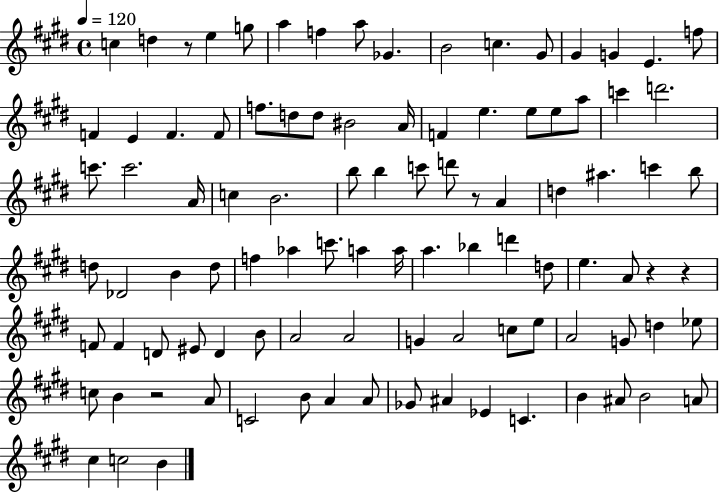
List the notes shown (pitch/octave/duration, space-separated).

C5/q D5/q R/e E5/q G5/e A5/q F5/q A5/e Gb4/q. B4/h C5/q. G#4/e G#4/q G4/q E4/q. F5/e F4/q E4/q F4/q. F4/e F5/e. D5/e D5/e B#4/h A4/s F4/q E5/q. E5/e E5/e A5/e C6/q D6/h. C6/e. C6/h. A4/s C5/q B4/h. B5/e B5/q C6/e D6/e R/e A4/q D5/q A#5/q. C6/q B5/e D5/e Db4/h B4/q D5/e F5/q Ab5/q C6/e. A5/q A5/s A5/q. Bb5/q D6/q D5/e E5/q. A4/e R/q R/q F4/e F4/q D4/e E#4/e D4/q B4/e A4/h A4/h G4/q A4/h C5/e E5/e A4/h G4/e D5/q Eb5/e C5/e B4/q R/h A4/e C4/h B4/e A4/q A4/e Gb4/e A#4/q Eb4/q C4/q. B4/q A#4/e B4/h A4/e C#5/q C5/h B4/q